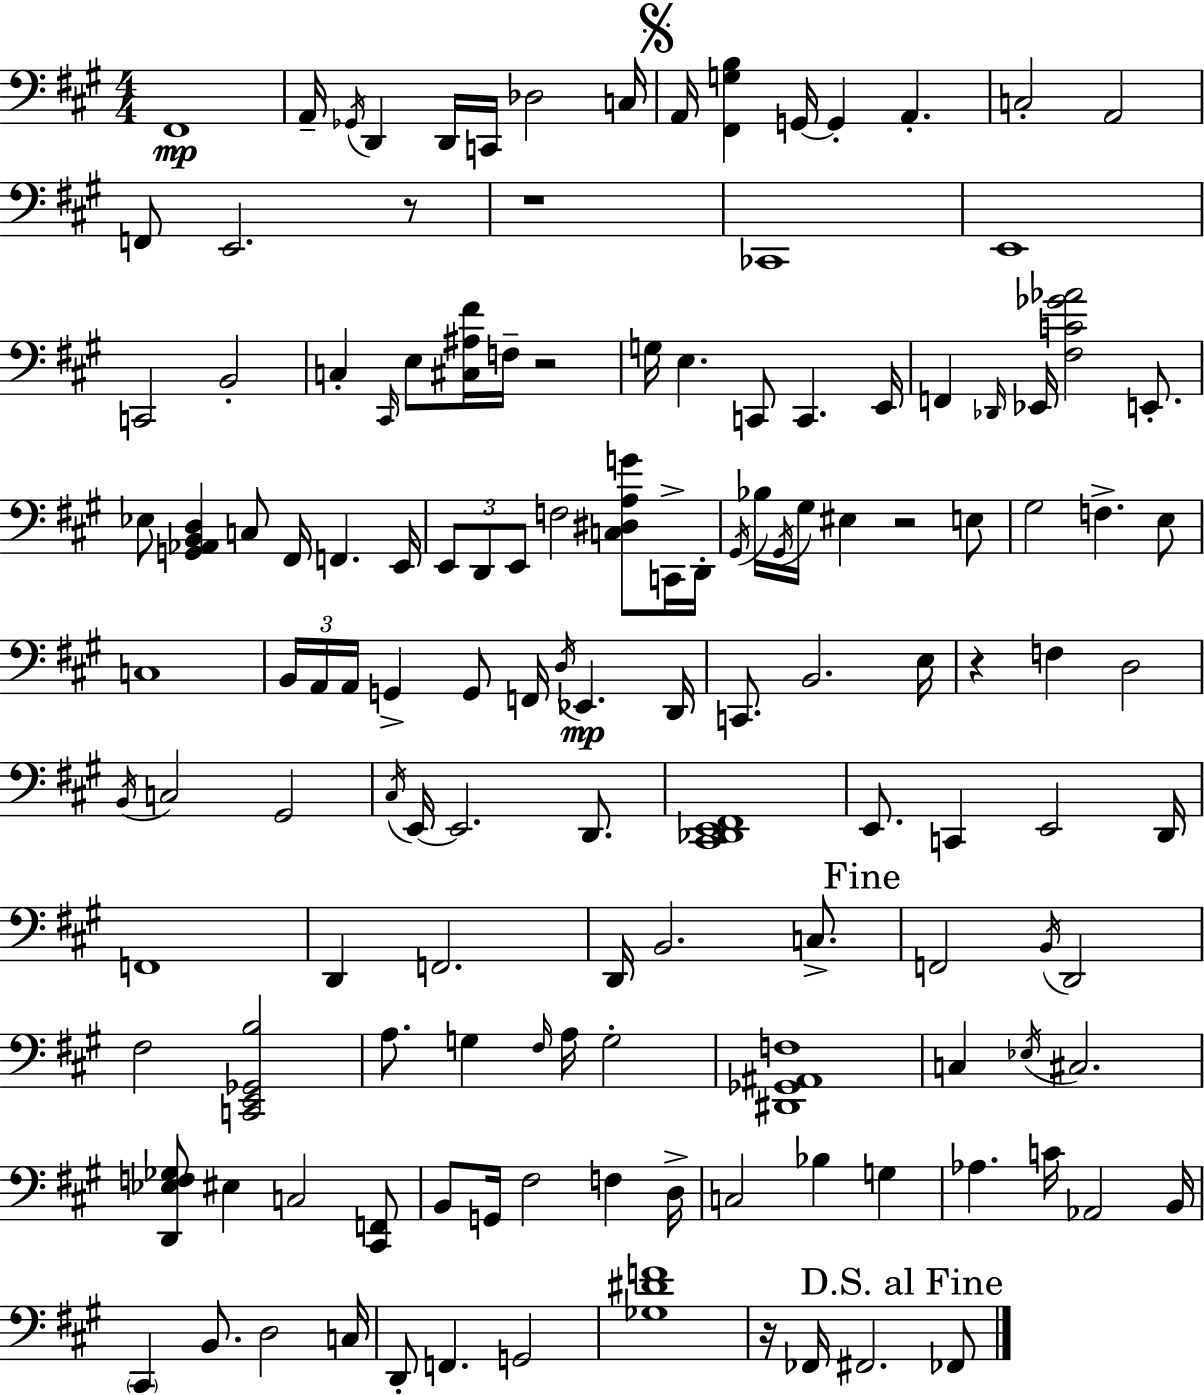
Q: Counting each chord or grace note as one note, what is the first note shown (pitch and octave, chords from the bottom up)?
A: F#2